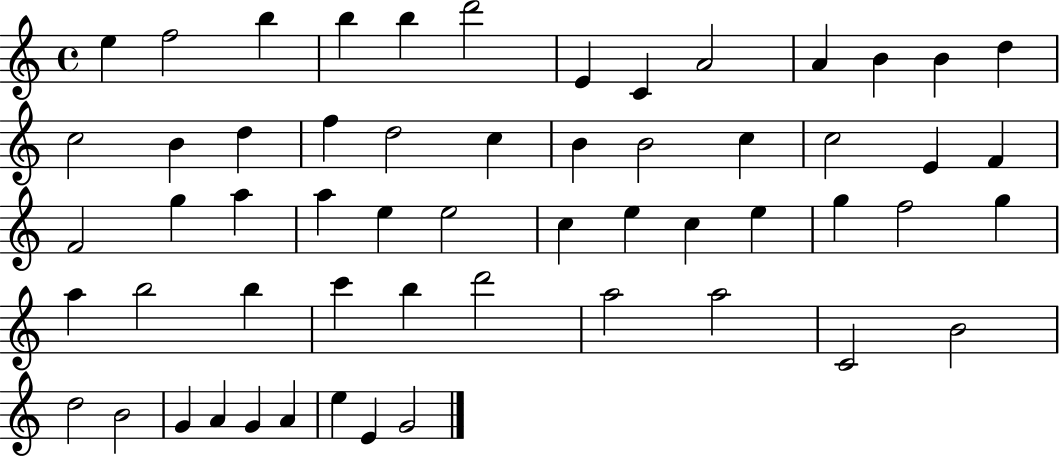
E5/q F5/h B5/q B5/q B5/q D6/h E4/q C4/q A4/h A4/q B4/q B4/q D5/q C5/h B4/q D5/q F5/q D5/h C5/q B4/q B4/h C5/q C5/h E4/q F4/q F4/h G5/q A5/q A5/q E5/q E5/h C5/q E5/q C5/q E5/q G5/q F5/h G5/q A5/q B5/h B5/q C6/q B5/q D6/h A5/h A5/h C4/h B4/h D5/h B4/h G4/q A4/q G4/q A4/q E5/q E4/q G4/h